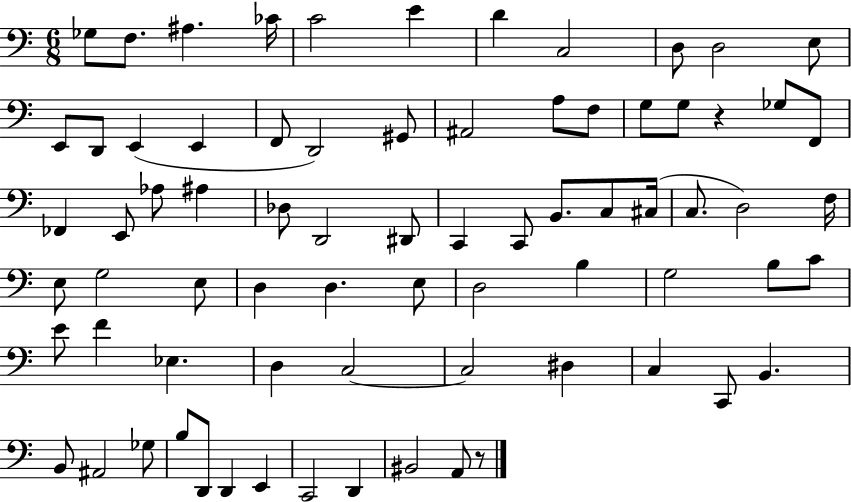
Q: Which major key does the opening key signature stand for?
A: C major